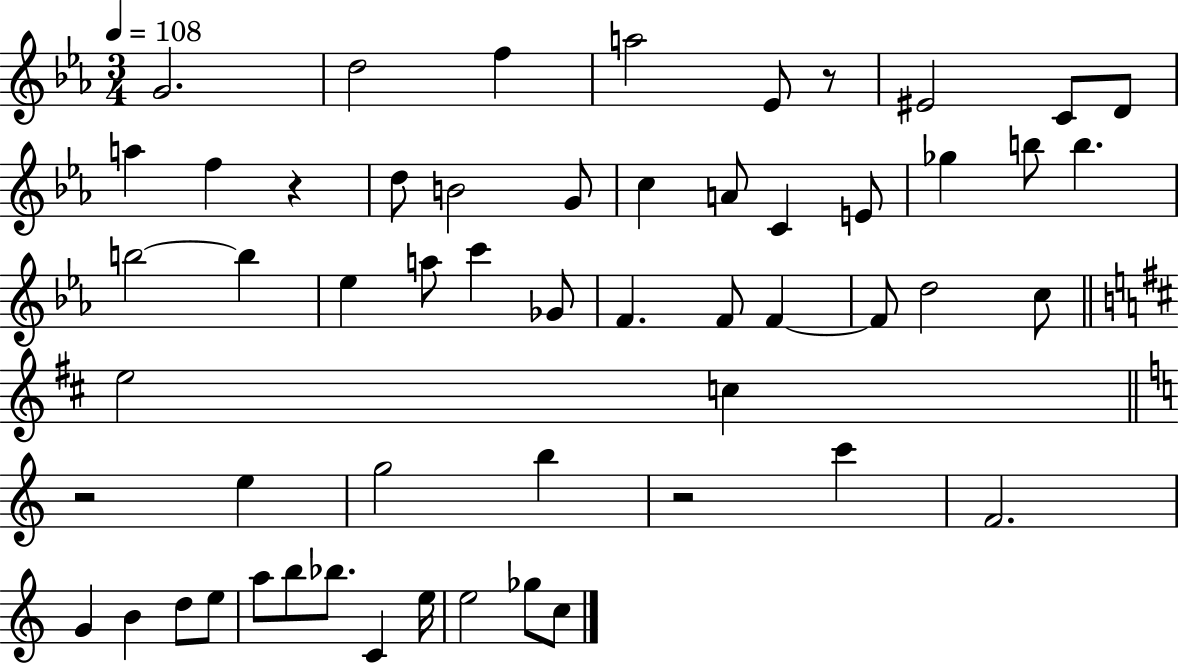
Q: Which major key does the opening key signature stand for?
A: Eb major